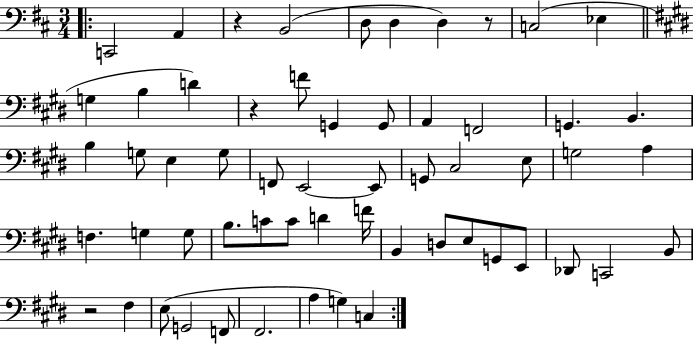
X:1
T:
M:3/4
L:1/8
K:D clef=bass
|: =C,,4 A,,2 | z2 (B,,4 | D, D,2 D,2) z | (=C,4 _E,2 ||
K:E clef=bass
=G,2 B,2 =D2) | z2 =F =G,,2 =G,, | A,,2 =F,,4 | =G,,3 B,,3 |
B,2 =G, E,2 =G, | =F,, E,,4- E,, | =G,, C,4 E, | =G,4 A,2 |
=F,3 =G,2 =G, | B,3/2 =C =C =D2 =F/2 | B,,2 =D, E, =G,, E,, | _D,, =C,,4 B,, |
z4 F,2 | (E, =G,,4 =F,, | F,,6 | A,2 =G,2) =C,2 :|